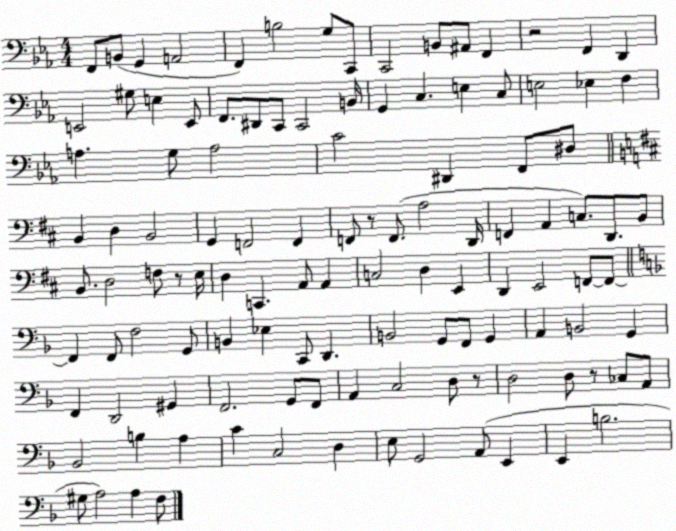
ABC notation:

X:1
T:
M:4/4
L:1/8
K:Eb clef=bass
F,, (=B,, G,,2 =A,,4 | F,,2) =B,4 G, C,, | C,,4 =B,, ^A,, F,,2 | z4 F,,2 D,,2 |
=E,,4 ^G, =E,2 =E,, | F,,3/2 ^D,, C,, C,,4 =B,,/2 | G,,2 C,3 =E,2 C, | =E,4 _E,2 F,2 |
=A,3 G, =A,4 | C4 ^D,,2 F,, ^D, ||
K:D clef=bass
B,,2 D,2 B,,4 | G,,2 =F,,4 =F,,2 | =F,, z (=F,,3/2 A,4 D,,/2 | =F,,2 A,,2 =C,3/2) D,,3/2 B,, |
B,,3/2 D,4 =F, z E,/2 | D,2 =C,,3 A,, A,,2 | =C,4 D,2 E,,2 | D,,2 E,,4 =F,,- =F,,- ||
K:Dm clef=bass
F,,2 F,, F,4 G,, | =B,,2 _E,2 C,, D,,3 | =B,,4 G,, F,, G,,2 | A,,2 =B,,4 G,,2 |
F,,2 D,,4 ^G,,2 | F,,6 G,, F,, | A,,2 C,4 D, z | D,4 D, z _C, A,, |
B,,4 =B,2 A,2 | C2 C,4 D,2 | E, G,,4 (A,, E,,2 | E,,2 =B,6 |
^G, A,4) A,2 F, |]